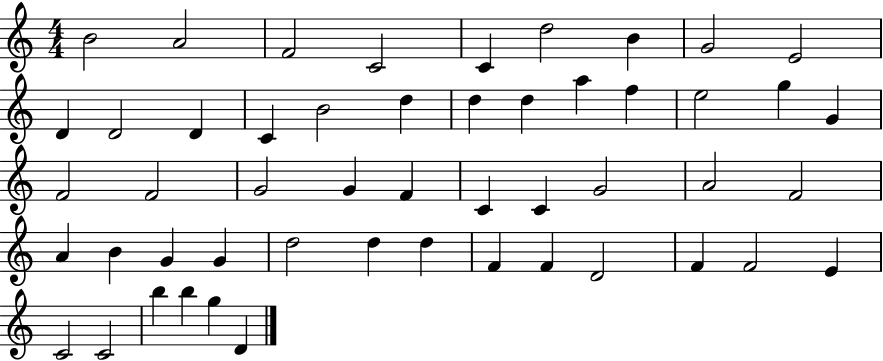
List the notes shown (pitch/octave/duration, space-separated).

B4/h A4/h F4/h C4/h C4/q D5/h B4/q G4/h E4/h D4/q D4/h D4/q C4/q B4/h D5/q D5/q D5/q A5/q F5/q E5/h G5/q G4/q F4/h F4/h G4/h G4/q F4/q C4/q C4/q G4/h A4/h F4/h A4/q B4/q G4/q G4/q D5/h D5/q D5/q F4/q F4/q D4/h F4/q F4/h E4/q C4/h C4/h B5/q B5/q G5/q D4/q